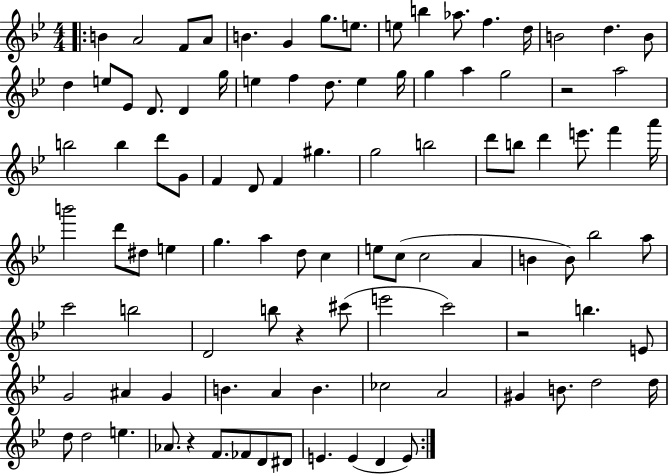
X:1
T:
M:4/4
L:1/8
K:Bb
|: =B2 A4 F A | =B3 G2 g3/2 =e3/2 | =e =b2 _a3/2 f3 d/2 | =B4 d3 =B |
d2 =e _E D3/2 D2 g/2 | =e2 f2 d3/2 =e2 g/2 | g2 a2 g4 | z4 a4 |
=b4 =b2 d' G | F2 D F2 ^g3 | g4 =b4 | d' =b d'2 =e'3/2 f'2 a'/2 |
=b'4 d' ^d =e2 | g3 a2 d c2 | =e (c c4 A2 | =B2 =B) _b4 a |
c'4 =b4 | D4 =b z2 (^c' | =e'4 c'4) | z4 =b3 =E |
G4 ^A2 G2 | =B3 A2 =B3 | _c4 A4 | ^G2 =B3/2 d4 d/2 |
d d4 =e3 | _A3/2 z2 F3/2 _F D ^D | =E3 (=E2 D2 =E) :|